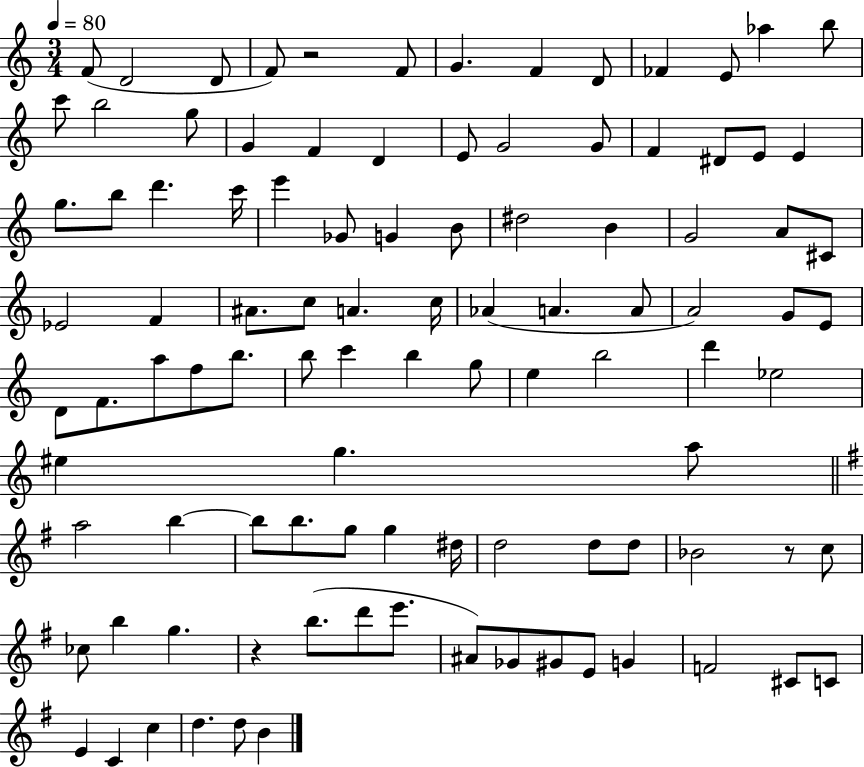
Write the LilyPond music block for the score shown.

{
  \clef treble
  \numericTimeSignature
  \time 3/4
  \key c \major
  \tempo 4 = 80
  f'8( d'2 d'8 | f'8) r2 f'8 | g'4. f'4 d'8 | fes'4 e'8 aes''4 b''8 | \break c'''8 b''2 g''8 | g'4 f'4 d'4 | e'8 g'2 g'8 | f'4 dis'8 e'8 e'4 | \break g''8. b''8 d'''4. c'''16 | e'''4 ges'8 g'4 b'8 | dis''2 b'4 | g'2 a'8 cis'8 | \break ees'2 f'4 | ais'8. c''8 a'4. c''16 | aes'4( a'4. a'8 | a'2) g'8 e'8 | \break d'8 f'8. a''8 f''8 b''8. | b''8 c'''4 b''4 g''8 | e''4 b''2 | d'''4 ees''2 | \break eis''4 g''4. a''8 | \bar "||" \break \key e \minor a''2 b''4~ | b''8 b''8. g''8 g''4 dis''16 | d''2 d''8 d''8 | bes'2 r8 c''8 | \break ces''8 b''4 g''4. | r4 b''8.( d'''8 e'''8. | ais'8) ges'8 gis'8 e'8 g'4 | f'2 cis'8 c'8 | \break e'4 c'4 c''4 | d''4. d''8 b'4 | \bar "|."
}